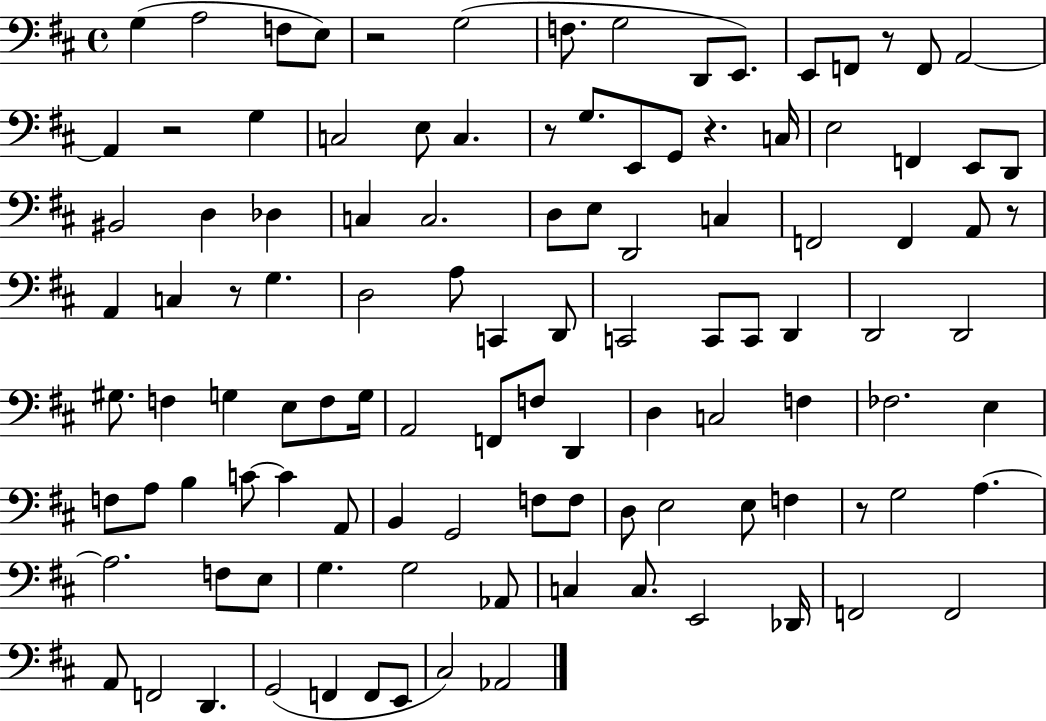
X:1
T:
M:C
L:1/8
K:D clef=bass
(G,2 A,4 =F, E,) | z4 (G,4 | =F,3/2 G,4 D,, E,,3/2) | E,, =F,, z =F,, A,,4- |
A,,2 z4 G,2 | =C,4 E, =C,3 | z G,3/2 E,, G,, z3 =C,/2 | E,4 =F,,2 E,, D,, |
^B,,4 D,2 _D,2 | =C,2 =C,6 | D, E, D,,4 =C,2 | =F,,4 =F,,2 A,, z |
A,,2 =C,2 z G,3 | D,4 A, =C,,2 D,, | =C,,4 =C,, =C,, D,,2 | D,,4 D,,4 |
^G,3/2 =F,2 =G,2 E, =F, =G,/2 | A,,4 =F,, =F, D,,2 | D,2 =C,4 =F,2 | _F,6 E,2 |
=F, A, B,2 =C- =C2 A,, | B,,2 G,,4 =F, =F, | D, E,4 E, =F,2 | z G,4 A,3- |
A,6 =F, E, | G,3 G,4 _A,, | =C,2 =C,3/2 E,,4 _D,,/2 | =F,,4 =F,,4 |
A,, =F,,4 D,,3 | (G,,4 =F,,2 =F,, E,, | C,4) _A,,4 |]